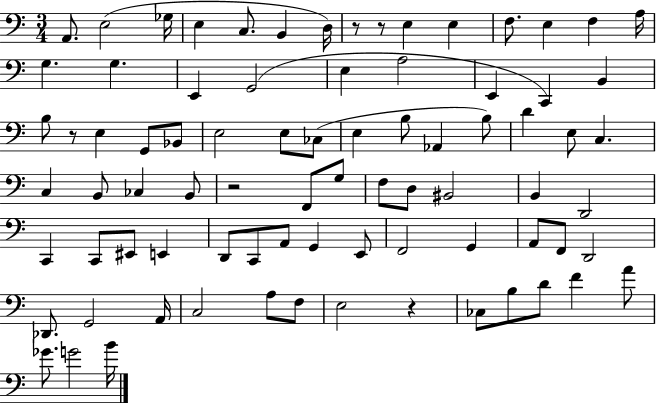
A2/e. E3/h Gb3/s E3/q C3/e. B2/q D3/s R/e R/e E3/q E3/q F3/e. E3/q F3/q A3/s G3/q. G3/q. E2/q G2/h E3/q A3/h E2/q C2/q B2/q B3/e R/e E3/q G2/e Bb2/e E3/h E3/e Cb3/e E3/q B3/e Ab2/q B3/e D4/q E3/e C3/q. C3/q B2/e Cb3/q B2/e R/h F2/e G3/e F3/e D3/e B#2/h B2/q D2/h C2/q C2/e E#2/e E2/q D2/e C2/e A2/e G2/q E2/e F2/h G2/q A2/e F2/e D2/h Db2/e. G2/h A2/s C3/h A3/e F3/e E3/h R/q Cb3/e B3/e D4/e F4/q A4/e Gb4/e. G4/h B4/s